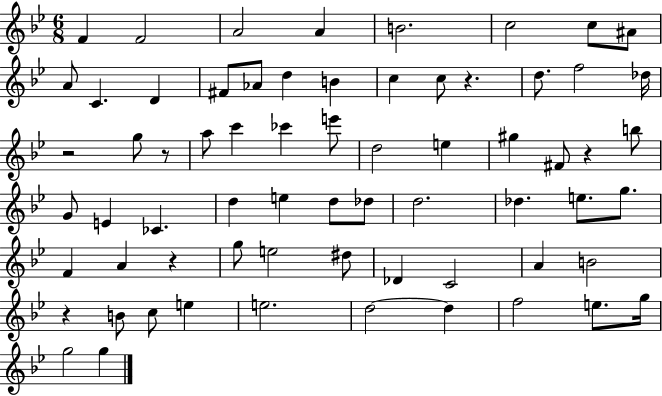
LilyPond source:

{
  \clef treble
  \numericTimeSignature
  \time 6/8
  \key bes \major
  f'4 f'2 | a'2 a'4 | b'2. | c''2 c''8 ais'8 | \break a'8 c'4. d'4 | fis'8 aes'8 d''4 b'4 | c''4 c''8 r4. | d''8. f''2 des''16 | \break r2 g''8 r8 | a''8 c'''4 ces'''4 e'''8 | d''2 e''4 | gis''4 fis'8 r4 b''8 | \break g'8 e'4 ces'4. | d''4 e''4 d''8 des''8 | d''2. | des''4. e''8. g''8. | \break f'4 a'4 r4 | g''8 e''2 dis''8 | des'4 c'2 | a'4 b'2 | \break r4 b'8 c''8 e''4 | e''2. | d''2~ d''4 | f''2 e''8. g''16 | \break g''2 g''4 | \bar "|."
}